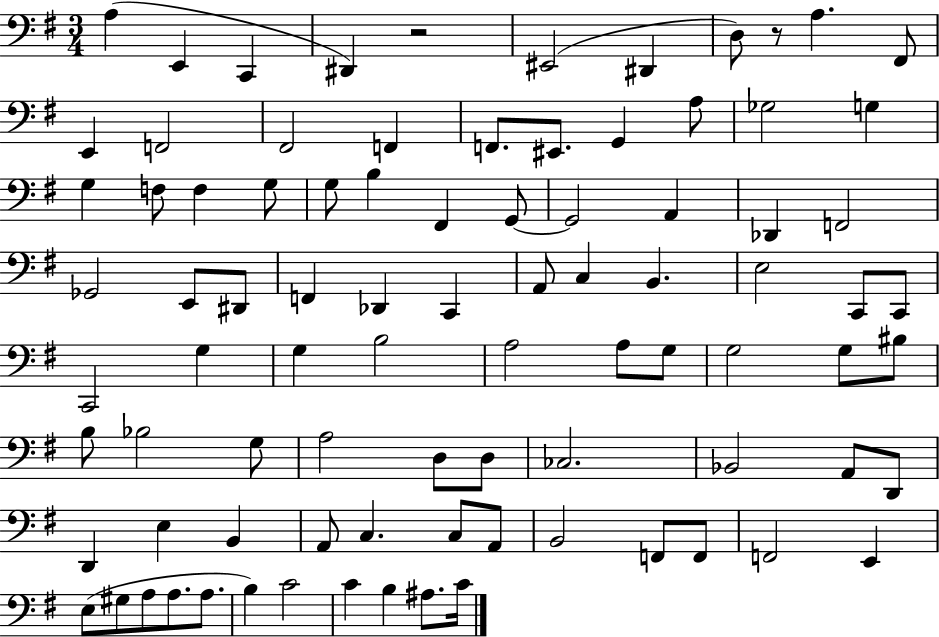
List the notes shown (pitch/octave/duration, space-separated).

A3/q E2/q C2/q D#2/q R/h E#2/h D#2/q D3/e R/e A3/q. F#2/e E2/q F2/h F#2/h F2/q F2/e. E#2/e. G2/q A3/e Gb3/h G3/q G3/q F3/e F3/q G3/e G3/e B3/q F#2/q G2/e G2/h A2/q Db2/q F2/h Gb2/h E2/e D#2/e F2/q Db2/q C2/q A2/e C3/q B2/q. E3/h C2/e C2/e C2/h G3/q G3/q B3/h A3/h A3/e G3/e G3/h G3/e B#3/e B3/e Bb3/h G3/e A3/h D3/e D3/e Cb3/h. Bb2/h A2/e D2/e D2/q E3/q B2/q A2/e C3/q. C3/e A2/e B2/h F2/e F2/e F2/h E2/q E3/e G#3/e A3/e A3/e. A3/e. B3/q C4/h C4/q B3/q A#3/e. C4/s